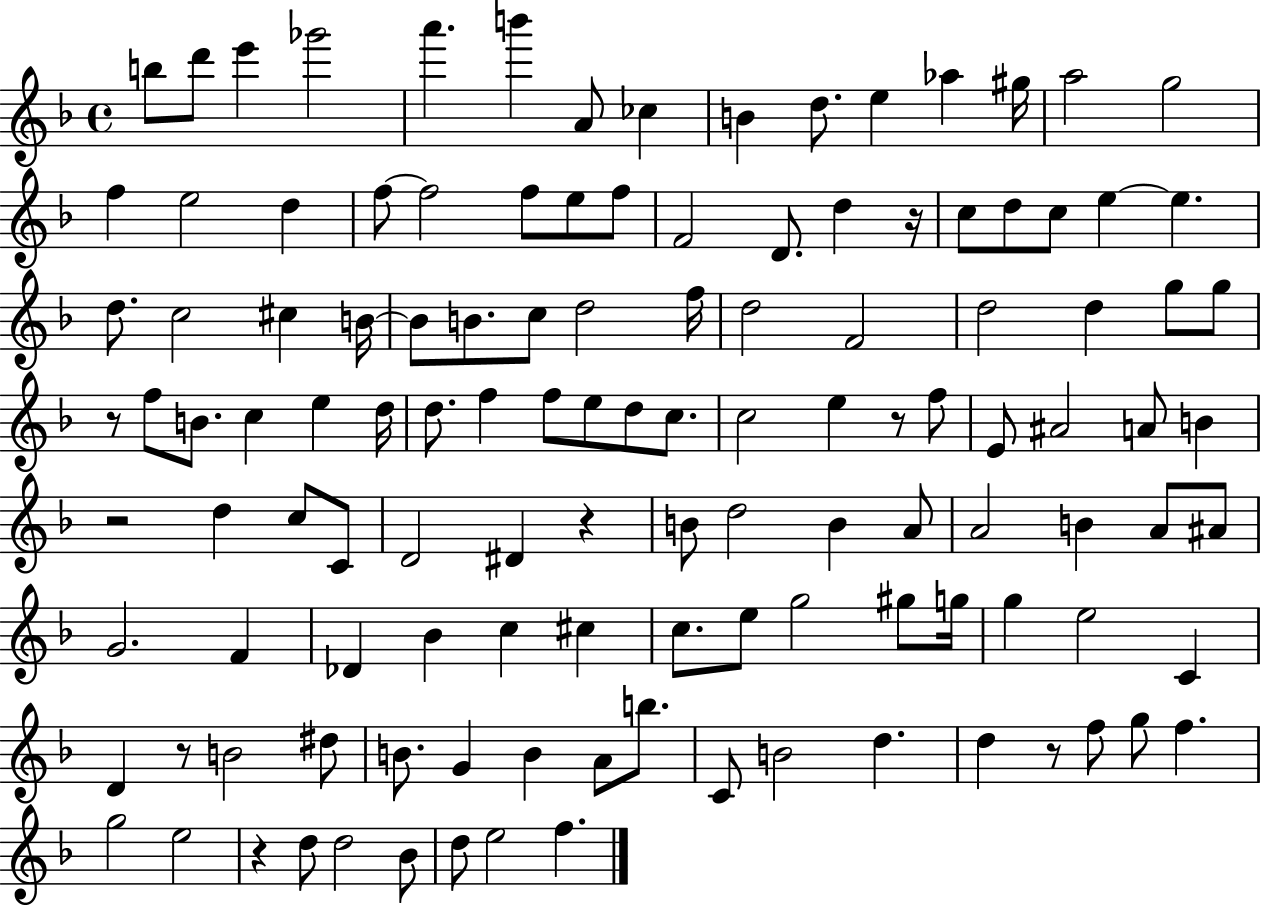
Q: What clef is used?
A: treble